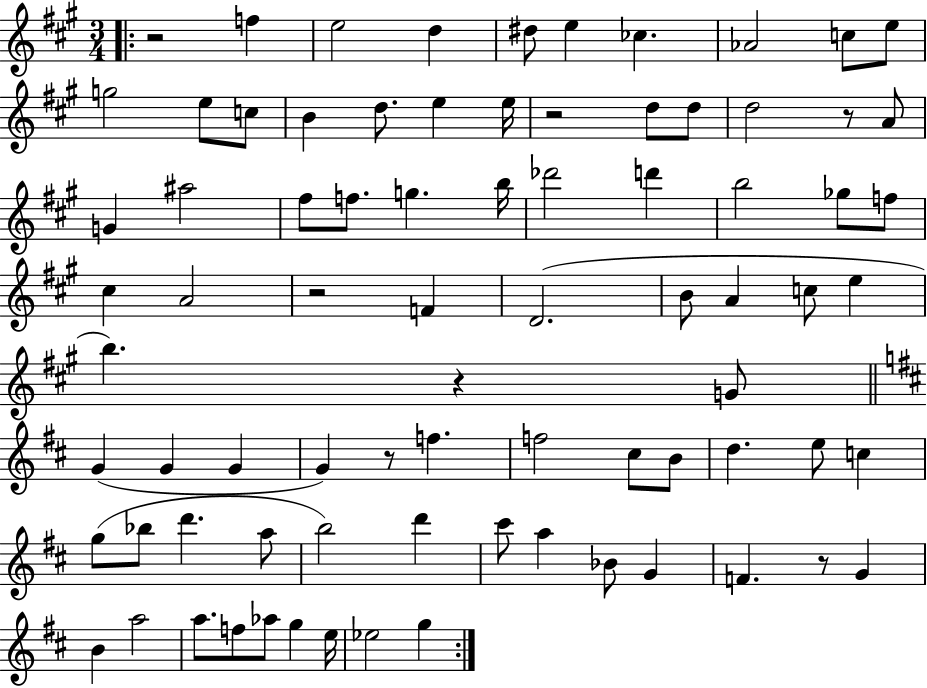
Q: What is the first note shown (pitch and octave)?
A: F5